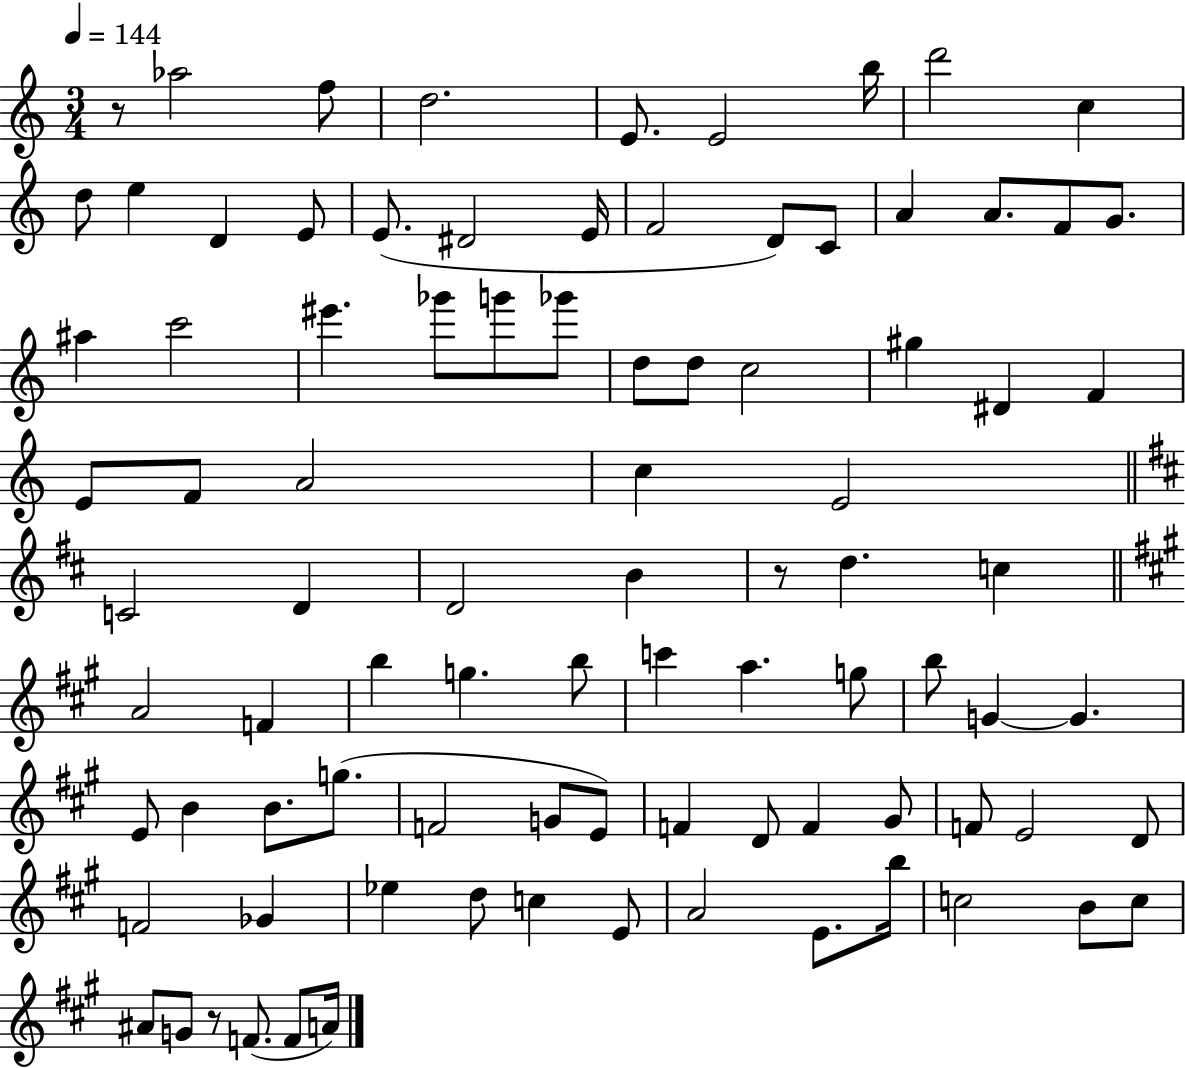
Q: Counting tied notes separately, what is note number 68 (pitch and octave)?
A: F4